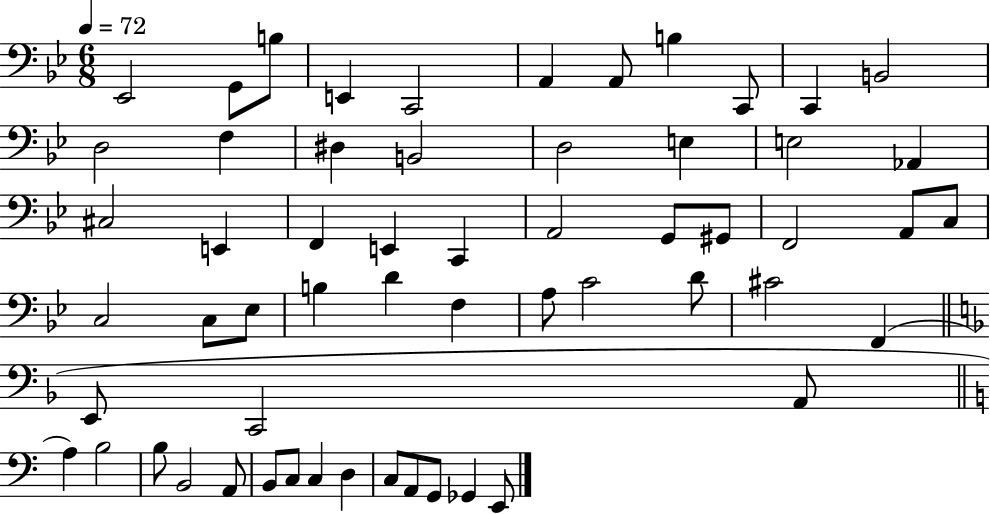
X:1
T:
M:6/8
L:1/8
Q:1/4=72
K:Bb clef=bass
E,,4 G,, =B, | =E,,2 C,,4 | A,,2 A,, =B,2 C,, | C,,2 =B,,4 |
D,4 F,2 | ^D,2 =B,,4 | D,4 =E,2 | =E,4 _A,,2 |
^C,4 =E,,2 | F,,2 =E,,2 C,,2 | A,,4 G,, ^G,, | F,,4 A,, C, |
C,4 C, E, | =B,2 D2 F,2 | A, C4 D | ^C4 (F,,2 ||
K:F clef=bass
E,, C,,4 A,, ||
K:C clef=bass
A,2) B,4 | B, B,,4 A,, | B,, C, C,2 D,2 | C, A,, G,, _G,,2 E,, |]